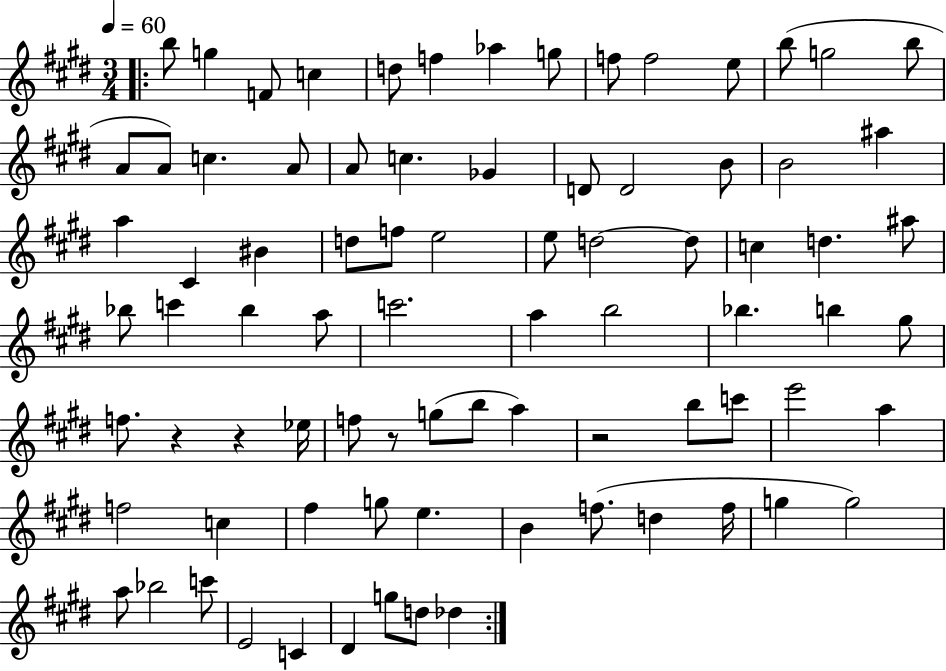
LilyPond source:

{
  \clef treble
  \numericTimeSignature
  \time 3/4
  \key e \major
  \tempo 4 = 60
  \repeat volta 2 { \bar ".|:" b''8 g''4 f'8 c''4 | d''8 f''4 aes''4 g''8 | f''8 f''2 e''8 | b''8( g''2 b''8 | \break a'8 a'8) c''4. a'8 | a'8 c''4. ges'4 | d'8 d'2 b'8 | b'2 ais''4 | \break a''4 cis'4 bis'4 | d''8 f''8 e''2 | e''8 d''2~ d''8 | c''4 d''4. ais''8 | \break bes''8 c'''4 bes''4 a''8 | c'''2. | a''4 b''2 | bes''4. b''4 gis''8 | \break f''8. r4 r4 ees''16 | f''8 r8 g''8( b''8 a''4) | r2 b''8 c'''8 | e'''2 a''4 | \break f''2 c''4 | fis''4 g''8 e''4. | b'4 f''8.( d''4 f''16 | g''4 g''2) | \break a''8 bes''2 c'''8 | e'2 c'4 | dis'4 g''8 d''8 des''4 | }
}